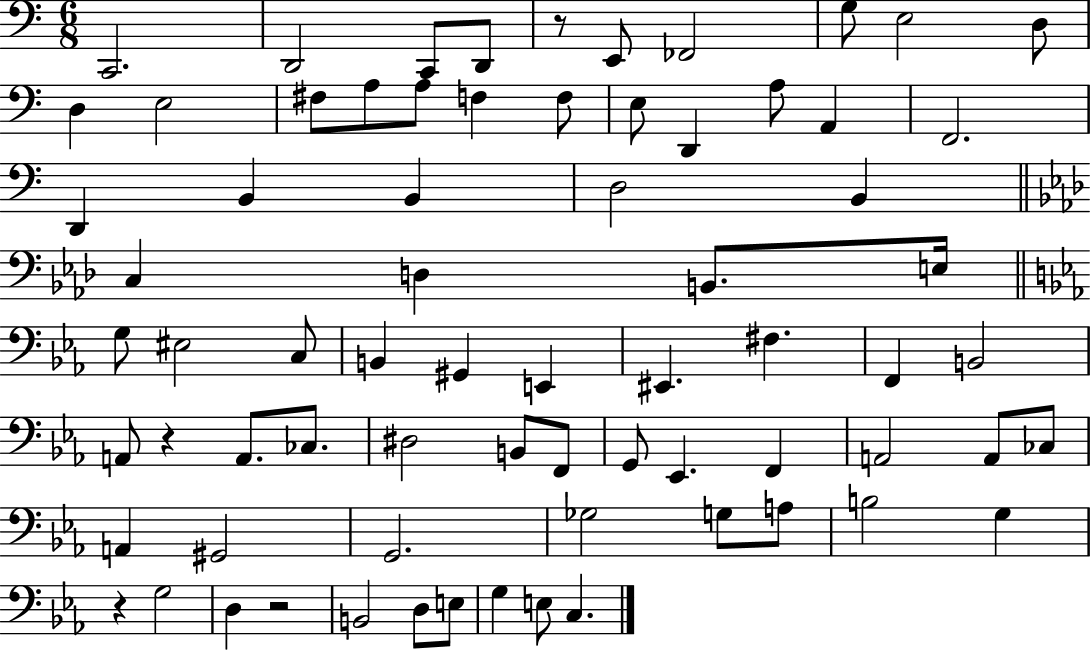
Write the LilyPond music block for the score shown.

{
  \clef bass
  \numericTimeSignature
  \time 6/8
  \key c \major
  c,2. | d,2 c,8 d,8 | r8 e,8 fes,2 | g8 e2 d8 | \break d4 e2 | fis8 a8 a8 f4 f8 | e8 d,4 a8 a,4 | f,2. | \break d,4 b,4 b,4 | d2 b,4 | \bar "||" \break \key aes \major c4 d4 b,8. e16 | \bar "||" \break \key c \minor g8 eis2 c8 | b,4 gis,4 e,4 | eis,4. fis4. | f,4 b,2 | \break a,8 r4 a,8. ces8. | dis2 b,8 f,8 | g,8 ees,4. f,4 | a,2 a,8 ces8 | \break a,4 gis,2 | g,2. | ges2 g8 a8 | b2 g4 | \break r4 g2 | d4 r2 | b,2 d8 e8 | g4 e8 c4. | \break \bar "|."
}